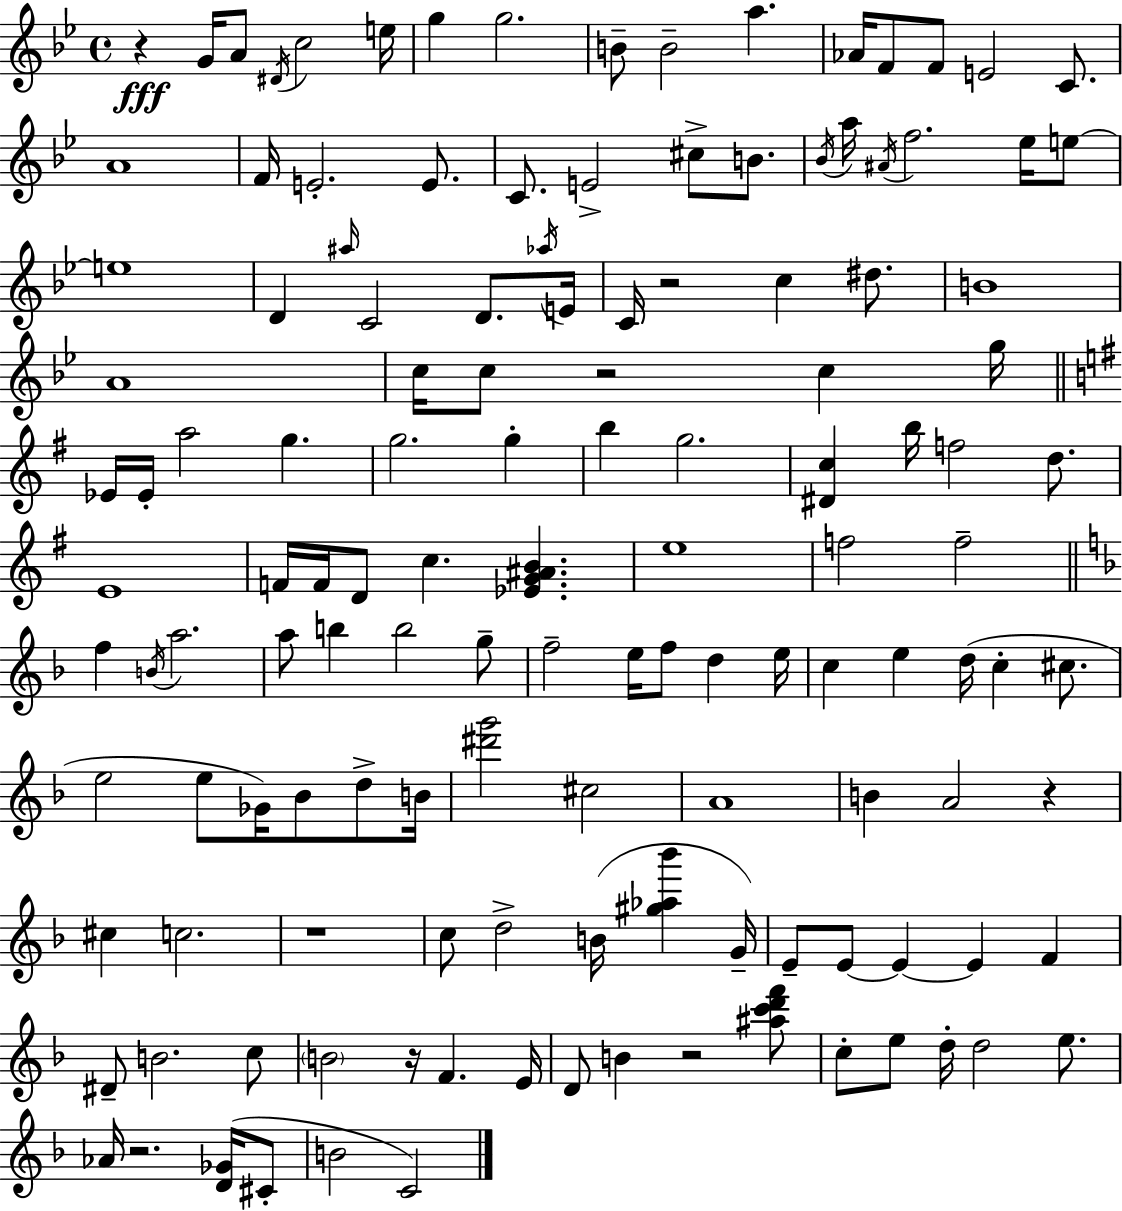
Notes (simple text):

R/q G4/s A4/e {D#4/s} C5/h E5/s G5/q G5/h. B4/e B4/h A5/q. Ab4/s F4/e F4/e E4/h C4/e. A4/w F4/s E4/h. E4/e. C4/e. E4/h C#5/e B4/e. {Bb4/s} A5/s {A#4/s} F5/h. Eb5/s E5/e E5/w D4/q {A#5/s} C4/h D4/e. {Ab5/s} E4/s C4/s R/h C5/q D#5/e. B4/w A4/w C5/s C5/e R/h C5/q G5/s Eb4/s Eb4/s A5/h G5/q. G5/h. G5/q B5/q G5/h. [D#4,C5]/q B5/s F5/h D5/e. E4/w F4/s F4/s D4/e C5/q. [Eb4,G4,A#4,B4]/q. E5/w F5/h F5/h F5/q {B4/s} A5/h. A5/e B5/q B5/h G5/e F5/h E5/s F5/e D5/q E5/s C5/q E5/q D5/s C5/q C#5/e. E5/h E5/e Gb4/s Bb4/e D5/e B4/s [D#6,G6]/h C#5/h A4/w B4/q A4/h R/q C#5/q C5/h. R/w C5/e D5/h B4/s [G#5,Ab5,Bb6]/q G4/s E4/e E4/e E4/q E4/q F4/q D#4/e B4/h. C5/e B4/h R/s F4/q. E4/s D4/e B4/q R/h [A#5,C6,D6,F6]/e C5/e E5/e D5/s D5/h E5/e. Ab4/s R/h. [D4,Gb4]/s C#4/e B4/h C4/h